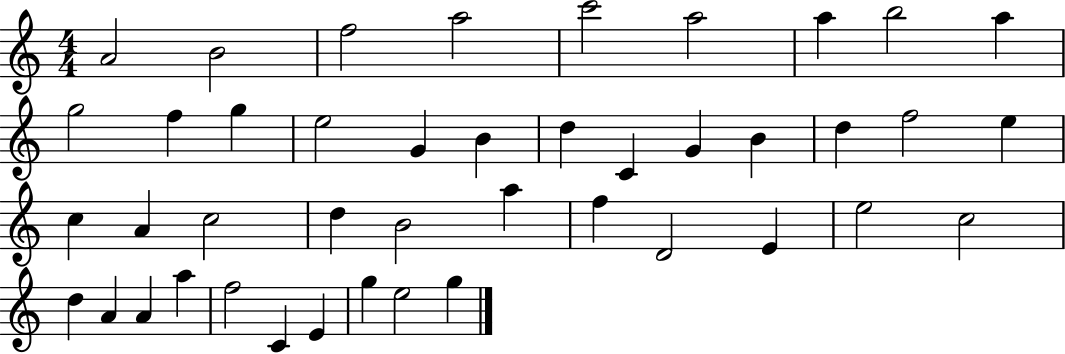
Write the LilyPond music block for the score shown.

{
  \clef treble
  \numericTimeSignature
  \time 4/4
  \key c \major
  a'2 b'2 | f''2 a''2 | c'''2 a''2 | a''4 b''2 a''4 | \break g''2 f''4 g''4 | e''2 g'4 b'4 | d''4 c'4 g'4 b'4 | d''4 f''2 e''4 | \break c''4 a'4 c''2 | d''4 b'2 a''4 | f''4 d'2 e'4 | e''2 c''2 | \break d''4 a'4 a'4 a''4 | f''2 c'4 e'4 | g''4 e''2 g''4 | \bar "|."
}